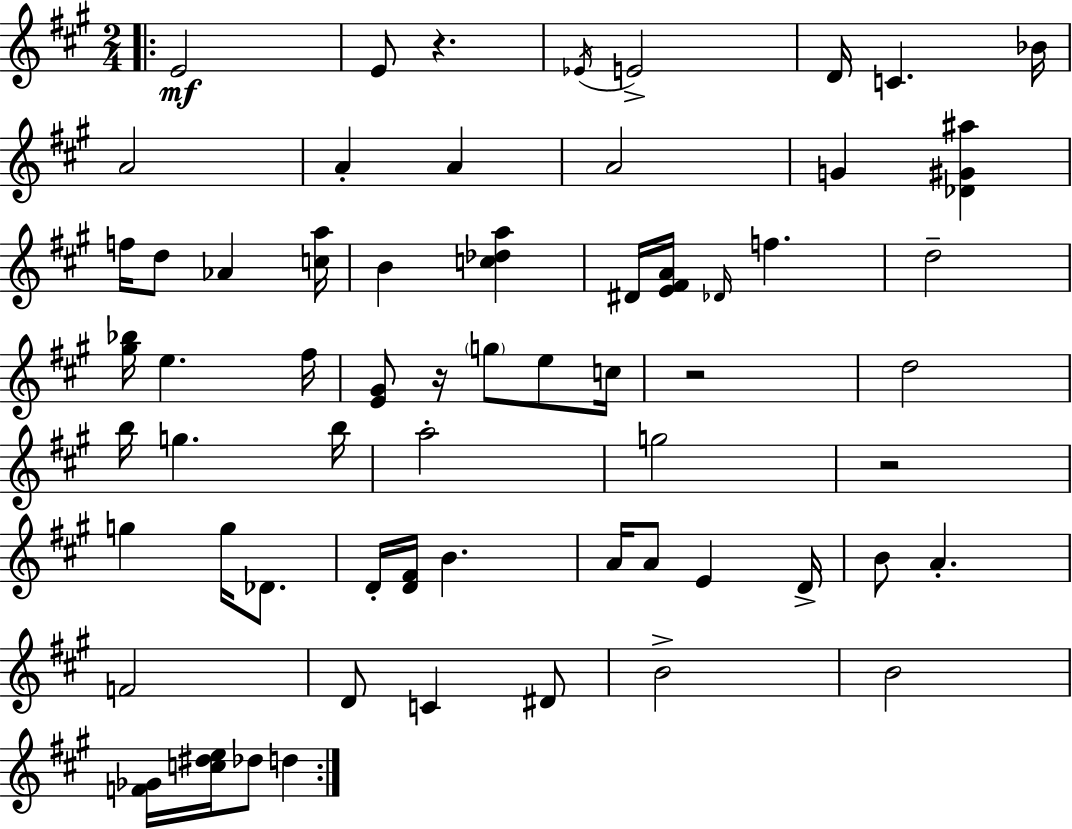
E4/h E4/e R/q. {Eb4/s} E4/h D4/s C4/q. Bb4/s A4/h A4/q A4/q A4/h G4/q [Db4,G#4,A#5]/q F5/s D5/e Ab4/q [C5,A5]/s B4/q [C5,Db5,A5]/q D#4/s [E4,F#4,A4]/s {Db4/s} F5/q. D5/h [G#5,Bb5]/s E5/q. F#5/s [E4,G#4]/e R/s G5/e E5/e C5/s R/h D5/h B5/s G5/q. B5/s A5/h G5/h R/h G5/q G5/s Db4/e. D4/s [D4,F#4]/s B4/q. A4/s A4/e E4/q D4/s B4/e A4/q. F4/h D4/e C4/q D#4/e B4/h B4/h [F4,Gb4]/s [C5,D#5,E5]/s Db5/e D5/q